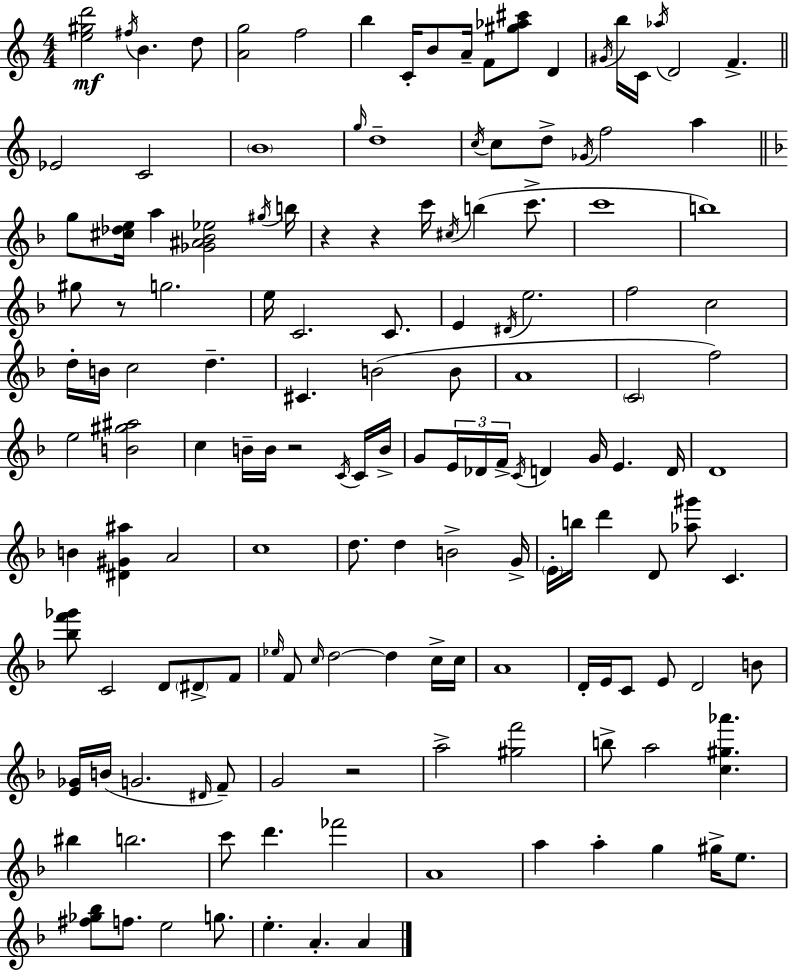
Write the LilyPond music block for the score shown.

{
  \clef treble
  \numericTimeSignature
  \time 4/4
  \key a \minor
  <e'' gis'' d'''>2\mf \acciaccatura { fis''16 } b'4. d''8 | <a' g''>2 f''2 | b''4 c'16-. b'8 a'16-- f'8 <gis'' aes'' cis'''>8 d'4 | \acciaccatura { gis'16 } b''16 c'16 \acciaccatura { aes''16 } d'2 f'4.-> | \break \bar "||" \break \key c \major ees'2 c'2 | \parenthesize b'1 | \grace { g''16 } d''1-- | \acciaccatura { c''16 } c''8 d''8-> \acciaccatura { ges'16 } f''2 a''4 | \break \bar "||" \break \key f \major g''8 <cis'' des'' e''>16 a''4 <ges' ais' bes' ees''>2 \acciaccatura { gis''16 } b''16 | r4 r4 c'''16 \acciaccatura { cis''16 }( b''4 c'''8.-> | c'''1 | b''1) | \break gis''8 r8 g''2. | e''16 c'2. c'8. | e'4 \acciaccatura { dis'16 } e''2. | f''2 c''2 | \break d''16-. b'16 c''2 d''4.-- | cis'4. b'2( b'8 | a'1 | \parenthesize c'2 f''2) | \break e''2 <b' gis'' ais''>2 | c''4 b'16-- b'16 r2 \acciaccatura { c'16 } c'16 b'16-> | g'8 \tuplet 3/2 { e'16 des'16 f'16-> } \acciaccatura { c'16 } d'4 g'16 e'4. d'16 | d'1 | \break b'4 <dis' gis' ais''>4 a'2 | c''1 | d''8. d''4 b'2-> g'16-> | \parenthesize e'16-. b''16 d'''4 d'8 <aes'' gis'''>8 c'4. | \break <bes'' f''' ges'''>8 c'2 d'8 \parenthesize dis'8-> f'8 | \grace { ees''16 } f'8 \grace { c''16 } d''2~ d''4 c''16-> c''16 | a'1 | d'16-. e'16 c'8 e'8 d'2 b'8 | \break <e' ges'>16 b'16( g'2. \grace { dis'16 } f'8--) | g'2 r2 | a''2-> <gis'' f'''>2 | b''8-> a''2 <c'' gis'' aes'''>4. | \break bis''4 b''2. | c'''8 d'''4. fes'''2 | a'1 | a''4 a''4-. g''4 gis''16-> e''8. | \break <fis'' ges'' bes''>8 f''8. e''2 g''8. | e''4.-. a'4.-. a'4 | \bar "|."
}